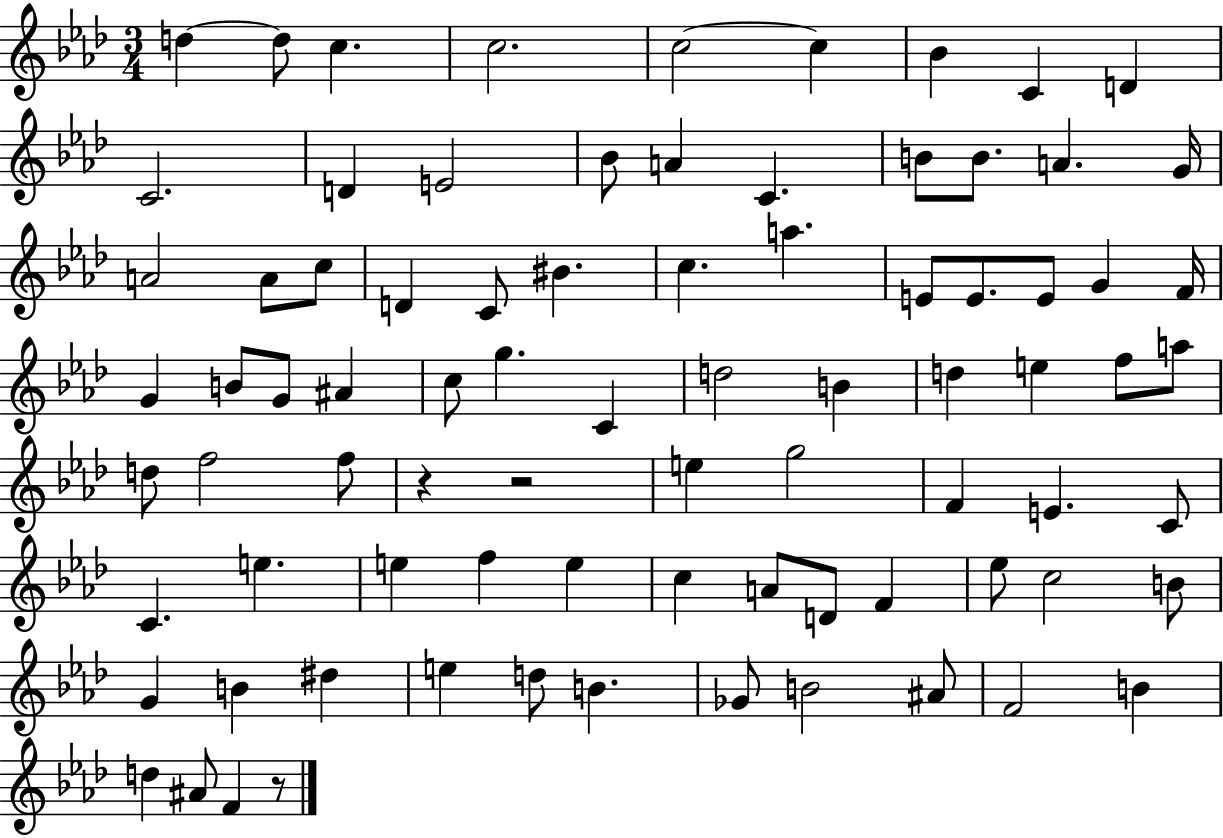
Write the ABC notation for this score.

X:1
T:
M:3/4
L:1/8
K:Ab
=d2- =d c3 | c6 | c4- c2 | B2 C2 =D2 |
C6 | =D2 =E4 | B =A2 C3 | =B =B3/2 =A3 G/2 |
=A4 =A c | =D2 C ^B3 | c3 =a3 | =E =E3/2 =E G2 F/2 |
G2 =B G ^A2 | c g3 C2 | =d4 =B2 | =d2 =e2 f =a |
=d f4 f | z2 z4 | =e2 g4 | F2 =E3 C |
C3 =e3 | =e2 f2 =e2 | c2 =A =D F2 | e c4 =B |
G2 =B2 ^d2 | =e2 =d =B3 | _G =B4 ^A | F4 =B2 |
=d2 ^A F2 z |]